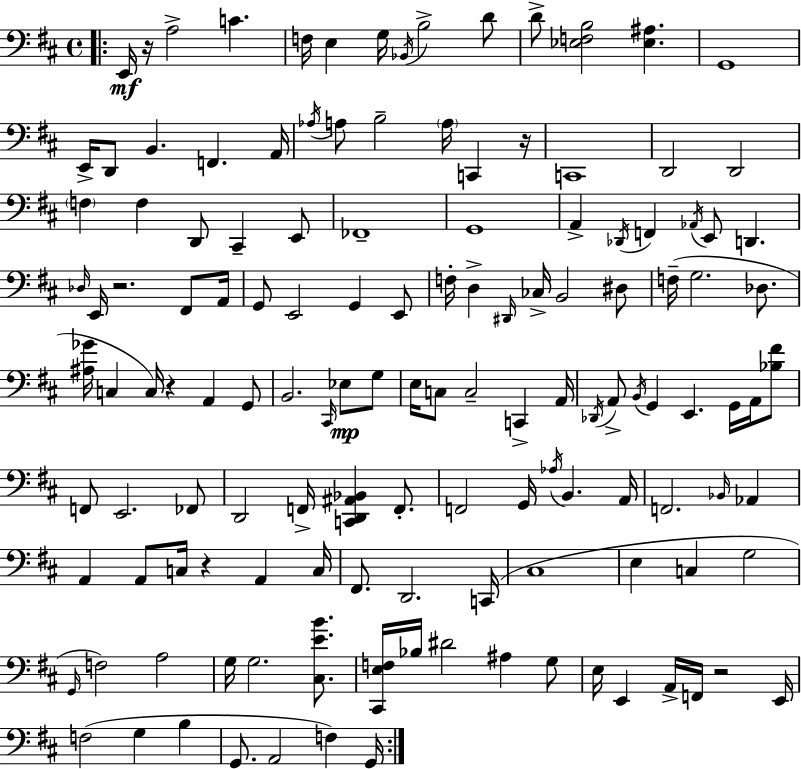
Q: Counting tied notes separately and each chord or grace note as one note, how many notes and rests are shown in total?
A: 134